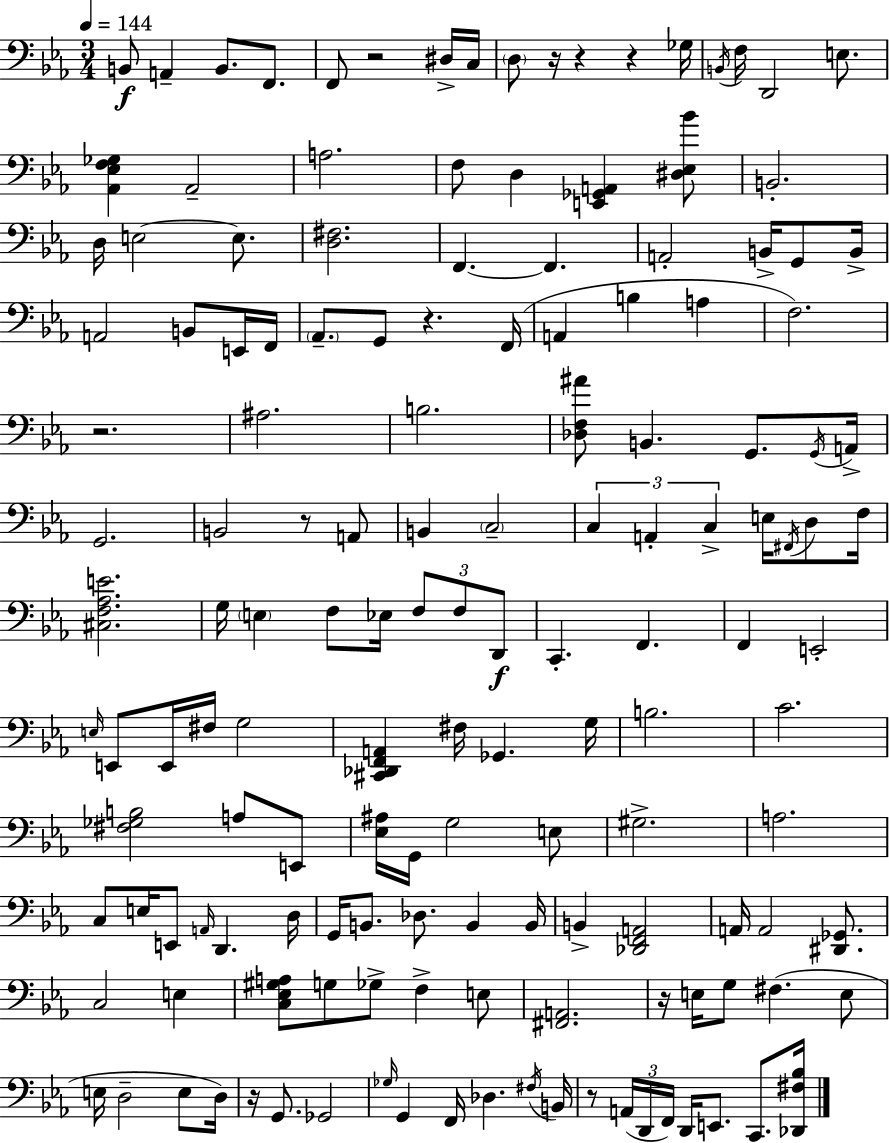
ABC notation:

X:1
T:
M:3/4
L:1/8
Q:1/4=144
K:Eb clef=bass
!f!=B,, !tenuto!=A,,2 =B,,3/2 F,,3/2 | F,, z4 !accent!^D,/2 C,/2 | D, z/2 z2 z2 _G,/2 | {/=B,,/2} F,/2 D,,4 =E,3/2 |
[A,,E,F,_G,]2 !tenuto!A,,4 | =A,6 | F, D,2 [=E,,_G,,=A,,]2 [^D,_E,B] | .=B,,6 |
D,/2 =E,4- =E,3/2 | [D,^F,]6 | F,,3- F,,3 | .=A,,4 !accent!=B,,/2 G,, !accent!=B,,/2 |
=A,,4 =B,, =E,,/2 F,,/2 | !tenuto!A,,3/2 G,, z3 (F,,/2 | =A,,2 =B,2 =A,2 | F,6) |
z6 | ^A,6 | =B,6 | [_D,F,^A] =B,,3 G,,3/2 {/G,,/2} !accent!=A,,/2 |
G,,6 | =B,,4 z =A,, | =B,,2 !tenuto!C,4 | (3C,2 .=A,,2 !accent!C,2 =E,/2 {/^F,,/2} D, =F,/2 |
[^C,F,A,=E]6 | G,/2 =E,2 F, _E,/2 (3F, F, !f!D,, | .C,,3 F,,3 | F,,2 .=E,,4 |
{=E,/2} =E,, =E,,/2 ^F,/2 G,4 | [^C,,_D,,F,,=A,,]2 ^F,/2 _G,,3 =G,/2 | =B,6 | C6 |
[^F,_G,=B,]4 =A, =E,, | [E,^A,]/2 G,,/2 G,4 =E, | !accent!^G,6 | =A,6 |
C, =E,/2 =E,, {=A,,/2} D,,3 D,/2 | G,,/2 =B,,3/2 _D,3/2 =B,,2 =B,,/2 | !accent!=B,,2 [_D,,F,,=A,,]4 | =A,,/2 =A,,4 [^D,,_G,,]3/2 |
C,4 =E,2 | [C,E,^G,=A,] =G, !accent!_G, !accent!F,2 =E, | [^F,,=A,,]6 | z/2 =E,/2 G, (^F,3 =E, |
=E,/2 !tenuto!D,4 =E, D,/2) | z/2 G,,3/2 _G,,4 | {_G,/2} =G,,2 F,,/2 _D,3 {/^F,/2} =B,,/2 | z (3(=A,,/2 D,,/2 F,,/2) D,,/2 =E,,3/2 C,,3/2 [_D,,^F,B,]/2 |]